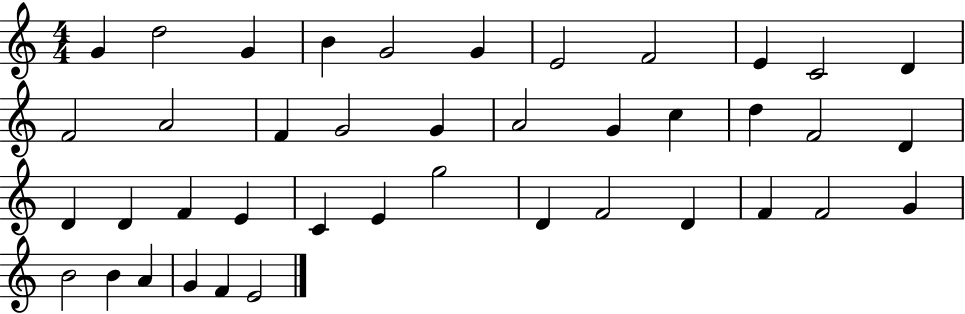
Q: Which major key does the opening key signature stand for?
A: C major